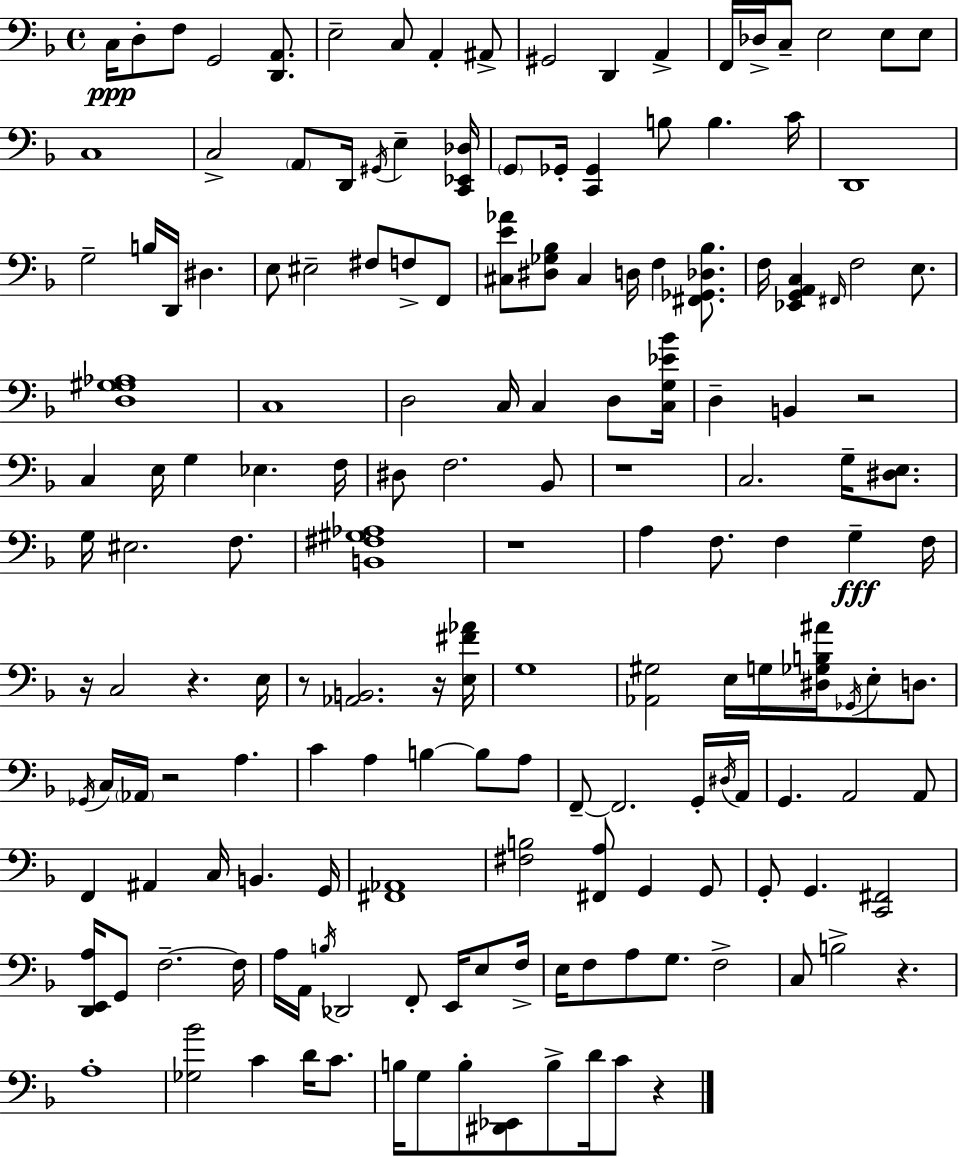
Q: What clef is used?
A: bass